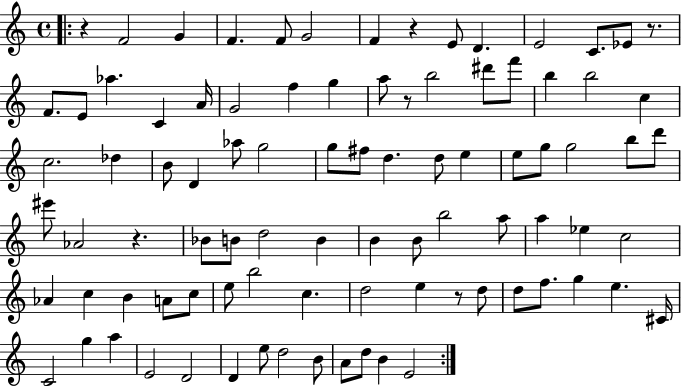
R/q F4/h G4/q F4/q. F4/e G4/h F4/q R/q E4/e D4/q. E4/h C4/e. Eb4/e R/e. F4/e. E4/e Ab5/q. C4/q A4/s G4/h F5/q G5/q A5/e R/e B5/h D#6/e F6/e B5/q B5/h C5/q C5/h. Db5/q B4/e D4/q Ab5/e G5/h G5/e F#5/e D5/q. D5/e E5/q E5/e G5/e G5/h B5/e D6/e E#6/e Ab4/h R/q. Bb4/e B4/e D5/h B4/q B4/q B4/e B5/h A5/e A5/q Eb5/q C5/h Ab4/q C5/q B4/q A4/e C5/e E5/e B5/h C5/q. D5/h E5/q R/e D5/e D5/e F5/e. G5/q E5/q. C#4/s C4/h G5/q A5/q E4/h D4/h D4/q E5/e D5/h B4/e A4/e D5/e B4/q E4/h